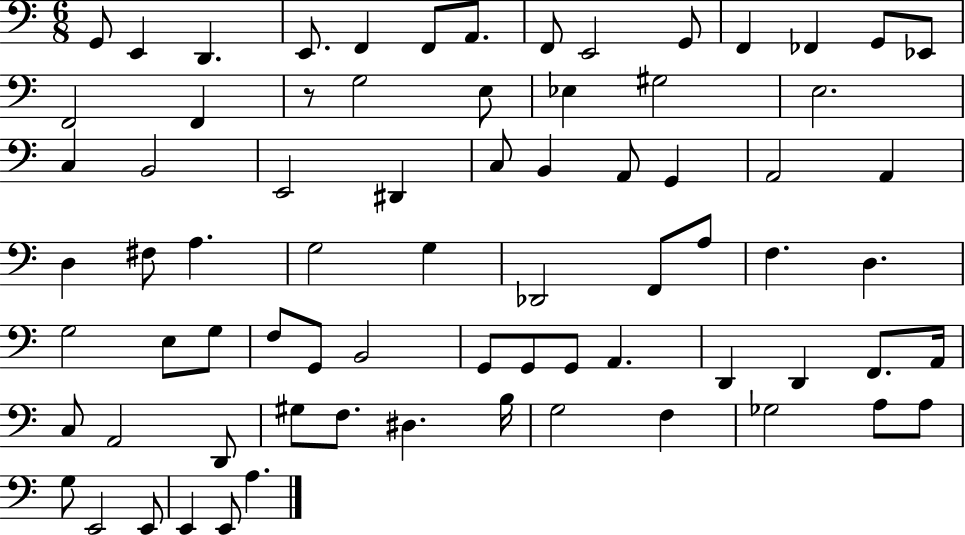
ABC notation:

X:1
T:
M:6/8
L:1/8
K:C clef=bass
G,, E,,2 D,,3 | E,,3/2 F,,2 F,, A,,3/2 | F,, E,,4 G,, | F,,2 _F,,2 G,, _E,, |
F,,4 F,,2 | z G,4 E, | _E,2 ^G,4 | E,6 |
C,2 B,,4 | E,,4 ^D,,2 | C, B,,2 A,, G,,2 | A,,4 A,,2 |
D,2 ^F, A,3 | G,4 G,2 | _D,,4 F,, A, | F,3 D,3 |
G,4 E, G, | F, G,, B,,4 | G,, G,, G,, A,,3 | D,,2 D,,2 F,,3/2 A,,/2 |
C, A,,4 D,, | ^G, F,3/2 ^D,3 B,/2 | G,4 F,2 | _G,4 A, A, |
G, E,,4 E,, | E,,2 E,, A,3 |]